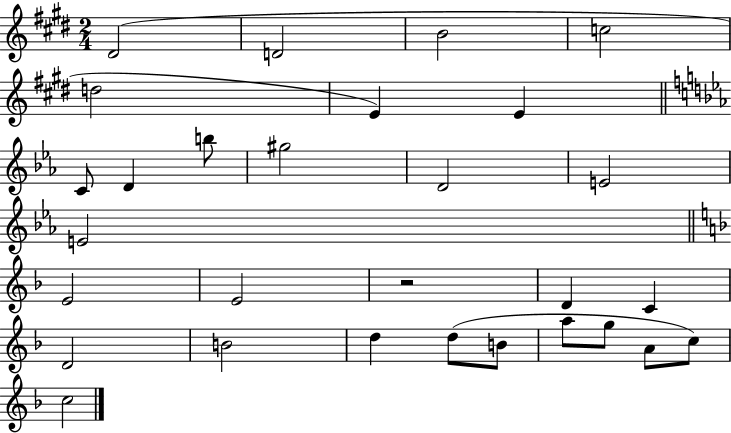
D#4/h D4/h B4/h C5/h D5/h E4/q E4/q C4/e D4/q B5/e G#5/h D4/h E4/h E4/h E4/h E4/h R/h D4/q C4/q D4/h B4/h D5/q D5/e B4/e A5/e G5/e A4/e C5/e C5/h